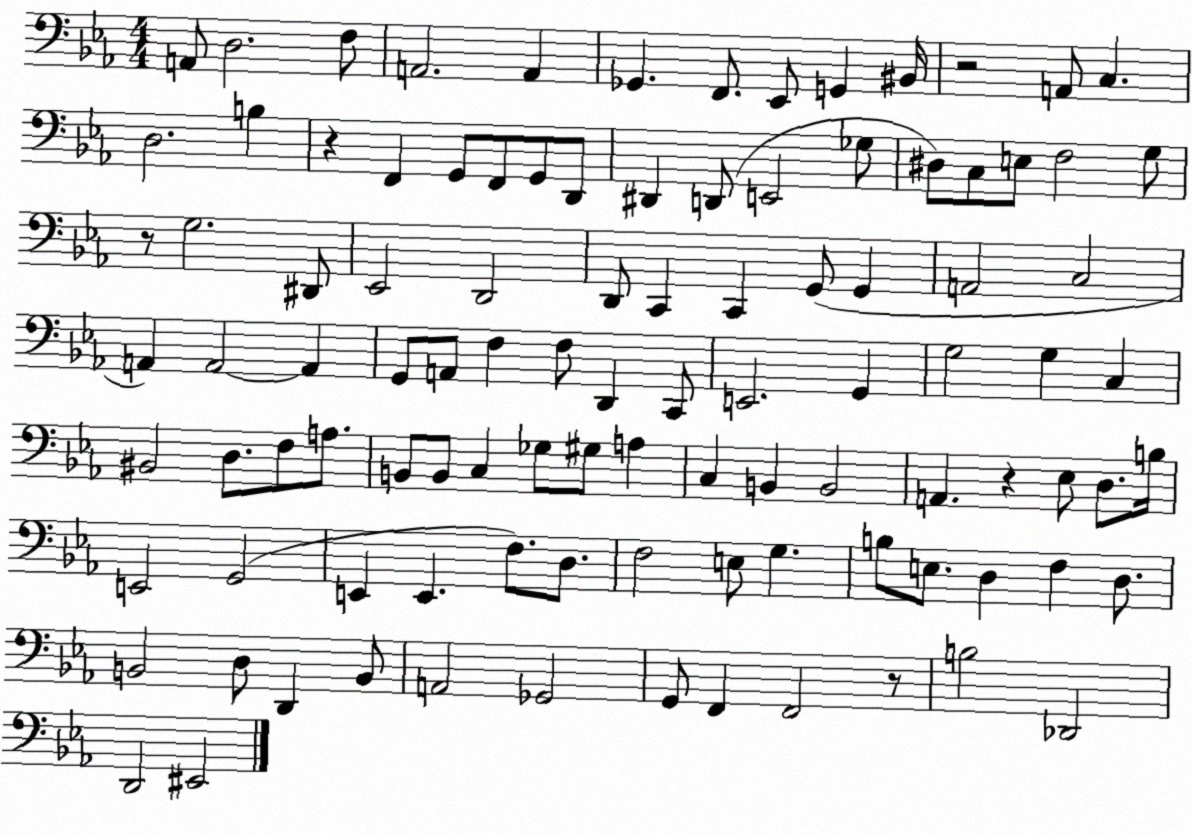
X:1
T:
M:4/4
L:1/8
K:Eb clef=bass
=A,, D,6 F, | =A,,6 =A,,2 | _G,,3 F,,3/2 E,, =G,,2 ^B,,/2 | z4 =A,, C,3 |
D,6 =B,2 | z2 F,,2 G,, F,, G,, D,, | ^D,,2 (=D,, =E,,4 _G, | ^D,) C, =E, F,4 G, |
z G,6 ^D,, | E,,4 D,,4 | D,, C,,2 C,,2 (G,, G,,2 | =A,,4 C,4 |
=A,,2) =A,,4- =A,,2 | G,, =A,, F,2 F, D,,2 C,, | =E,,6 G,,2 | G,4 G,2 C,2 |
^B,,4 D,3/2 F, =A,3/2 | =B,, =B,, C,2 _G, ^G, =A,2 | C,2 =B,,2 =B,,4 | =A,,3 z2 E, D,3/2 =B,/2 |
=E,,4 (G,,4 | =E,,2 =E,,3 F,3/2) D,3/2 | F,4 =E, G,3 | =B, =E,3/2 D,2 F,2 D,3/2 |
=B,,4 D, D,,2 =B,, | =A,,4 _G,,4 | G,, F,,2 F,,4 z | =B,4 _D,,4 |
D,,4 ^E,,4 |]